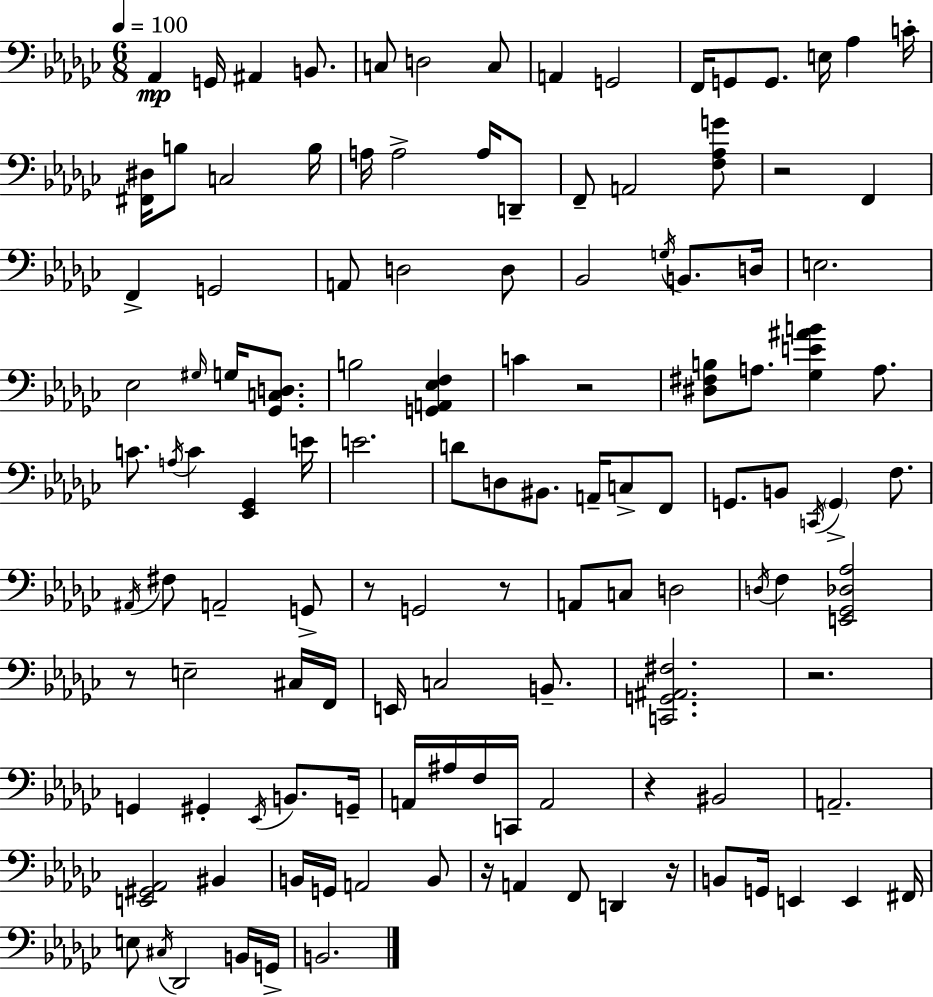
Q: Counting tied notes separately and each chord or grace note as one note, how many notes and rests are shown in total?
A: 124